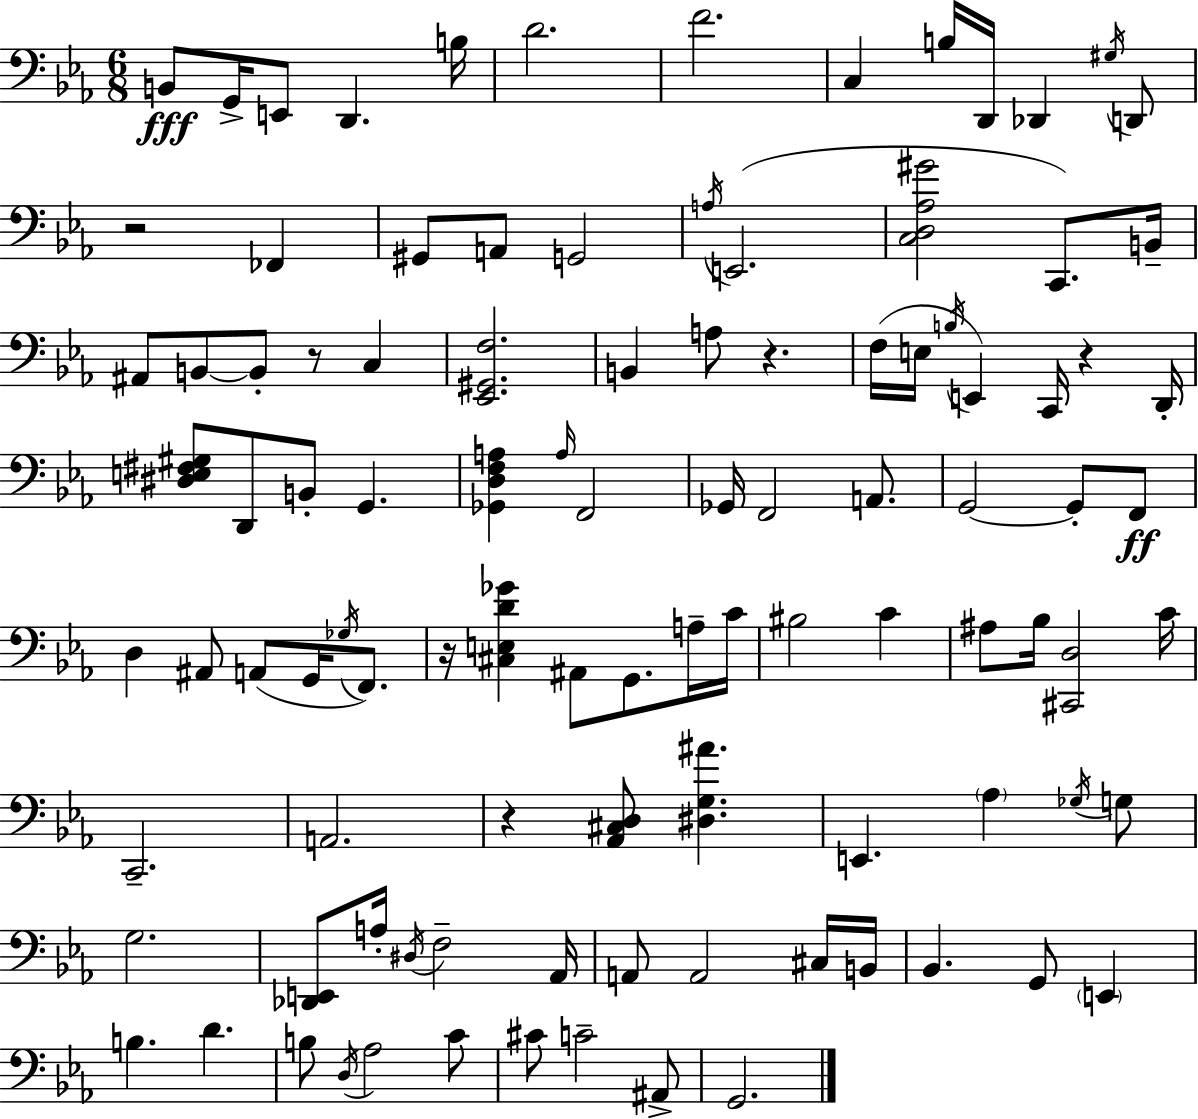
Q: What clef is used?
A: bass